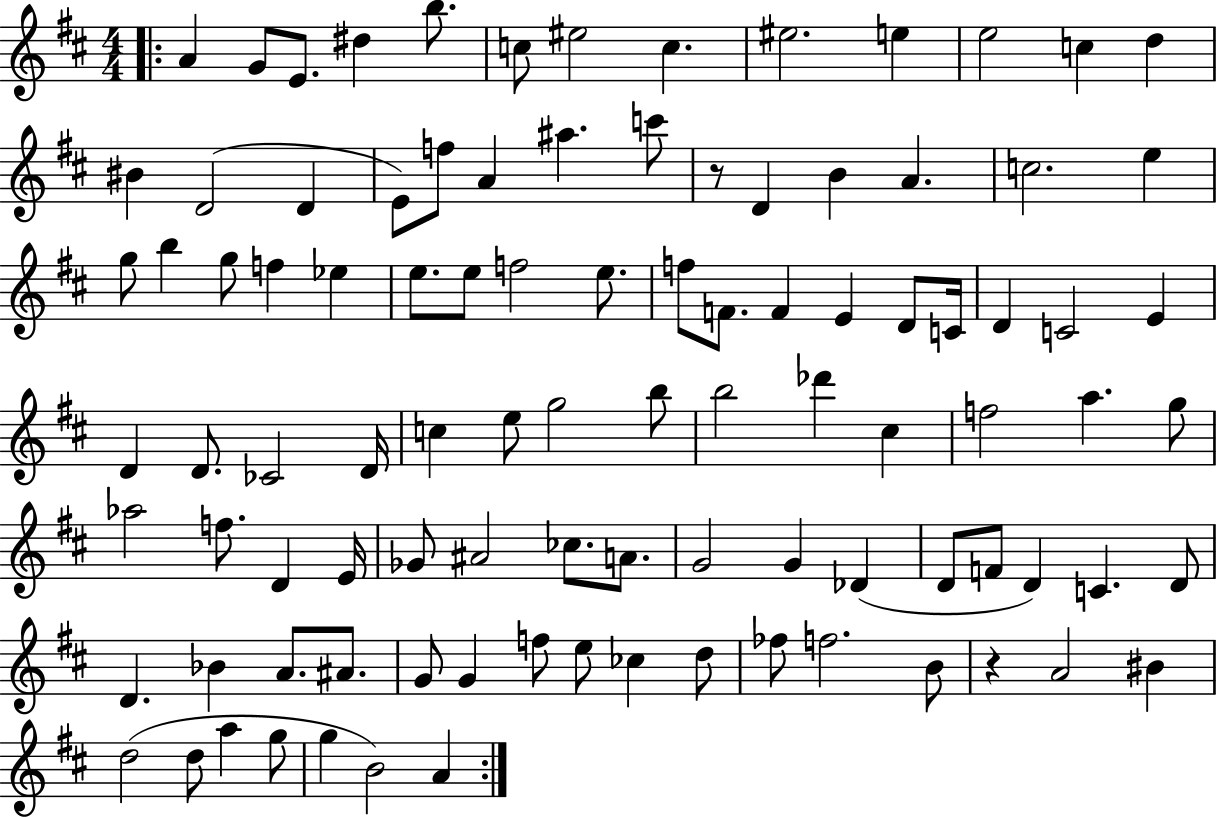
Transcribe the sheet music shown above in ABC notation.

X:1
T:
M:4/4
L:1/8
K:D
|: A2 G E3/2 ^d2 b3/2 | =c ^e4 =c3 | ^e6 =e2 | e4 =c2 d2 |
^B2 (D4 D2 | E) =f A2 ^a3 =c' | z D2 B2 A3 | =c6 e2 |
g b2 g =f2 _e2 | e3/2 e =f4 e3/2 | =f =F3/2 =F2 E2 D =C/2 | D2 =C4 E2 |
D2 D3/2 _C4 D/2 | =c2 e g4 b | b4 _d'2 c2 | =f4 a3 g |
_a4 =f3/2 D2 E/2 | _G ^A4 _c3/2 =A3/2 | G4 G2 (_D2 | D =F D2) =C3 D |
D3 _B2 A3/2 ^A3/2 | G G2 =f e _c2 d | _f =f6 B | z2 A4 ^B2 |
(d4 d a2 g | g2 B4) A2 :|